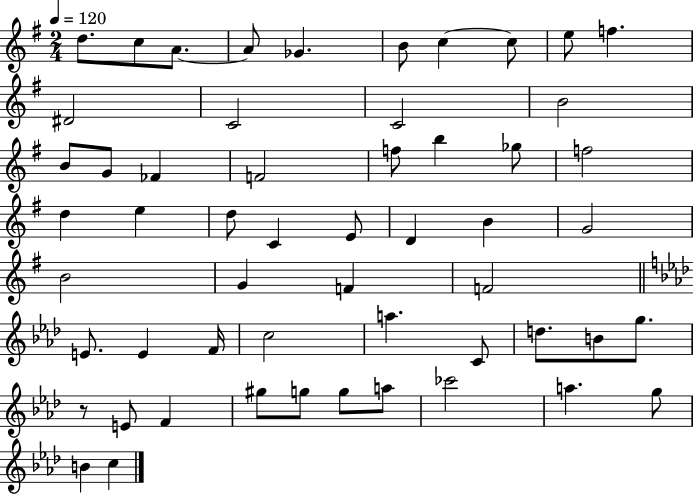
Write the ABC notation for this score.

X:1
T:
M:2/4
L:1/8
Q:1/4=120
K:G
d3/2 c A3/2- | A _G3 | B c2- c | e =f3 |
^D4 | C4 | C4 | B4 |
B G _F2 | =F4 | =f b2 _g | =f4 |
d2 e2 | d C2 E | D2 B2 | G4 |
B4 | G2 =F2 | =F4 ||
K:Ab
=E3/2 =E2 F/2 | c4 | =a3 C | =d3/2 =B g3/2 |
z =E F2 | ^g =g =g =a | _c'4 | =a3 g |
=B2 c2 |]